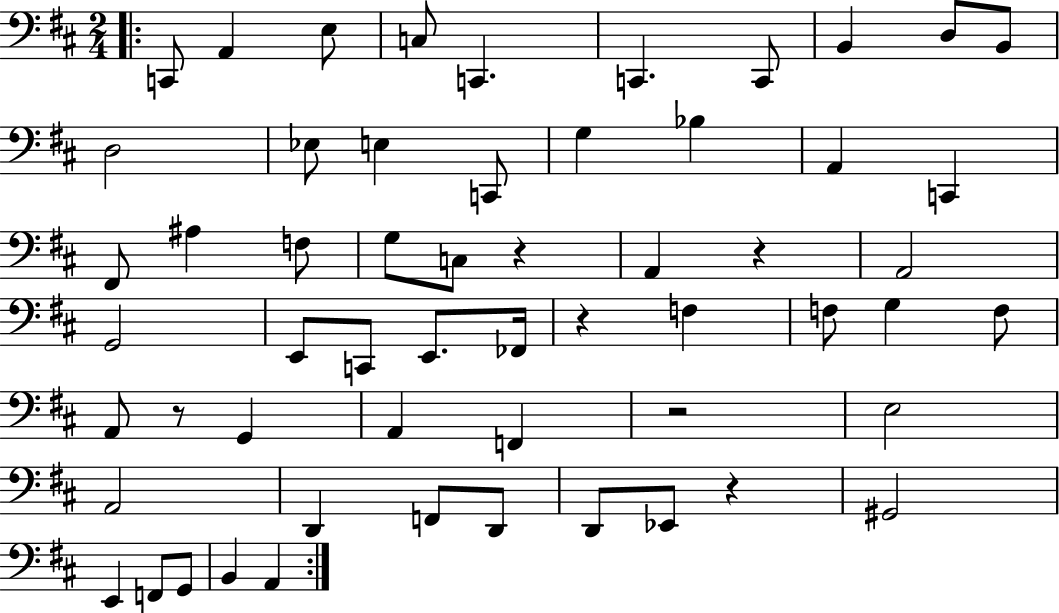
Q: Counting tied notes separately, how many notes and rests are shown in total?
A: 57